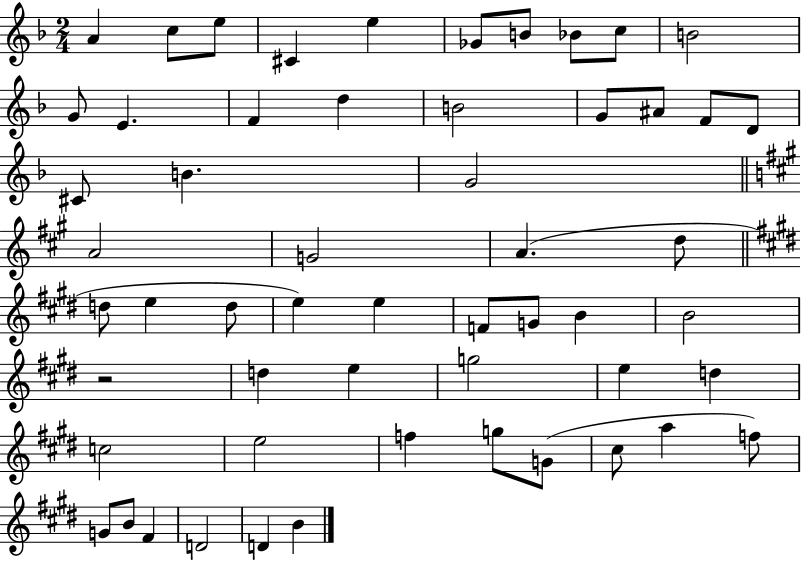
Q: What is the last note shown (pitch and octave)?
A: B4